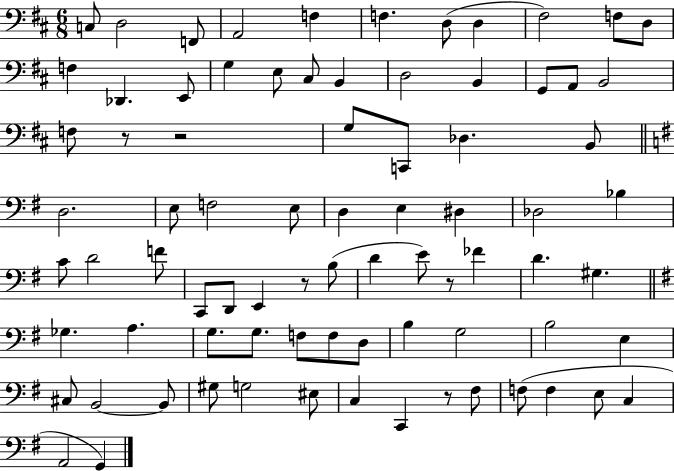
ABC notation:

X:1
T:
M:6/8
L:1/8
K:D clef=bass
=C, D,4 =F,, | A,,4 =F,2 | =F,3 (D, D,2 | F,4) =F, D, |
=F,2 _D,,3 E,, | G,2 E, C, B,,2 | D,4 B,,2 | G,, A,, B,,4 |
=F, z z4 | G, =C,, _D,3 B,, ||
K:G clef=bass
D,6 | E, =F,4 E, | D,2 E,2 ^D,2 | _D,4 _B,2 |
C D4 =F | C,, D,, E,,2 z (B, | D2 E) z _F2 | D3 ^G,3 ||
K:G clef=bass
_G,3 A,3 | G,3/2 G,3/2 =F, =F, D, | B,2 G,4 | B,4 E,2 |
^C, B,,4- B,, | ^G, =G,4 ^E, | C,2 C,,2 z F, | (=F, =F,2 E, C,2 |
A,,4 G,,2) |]